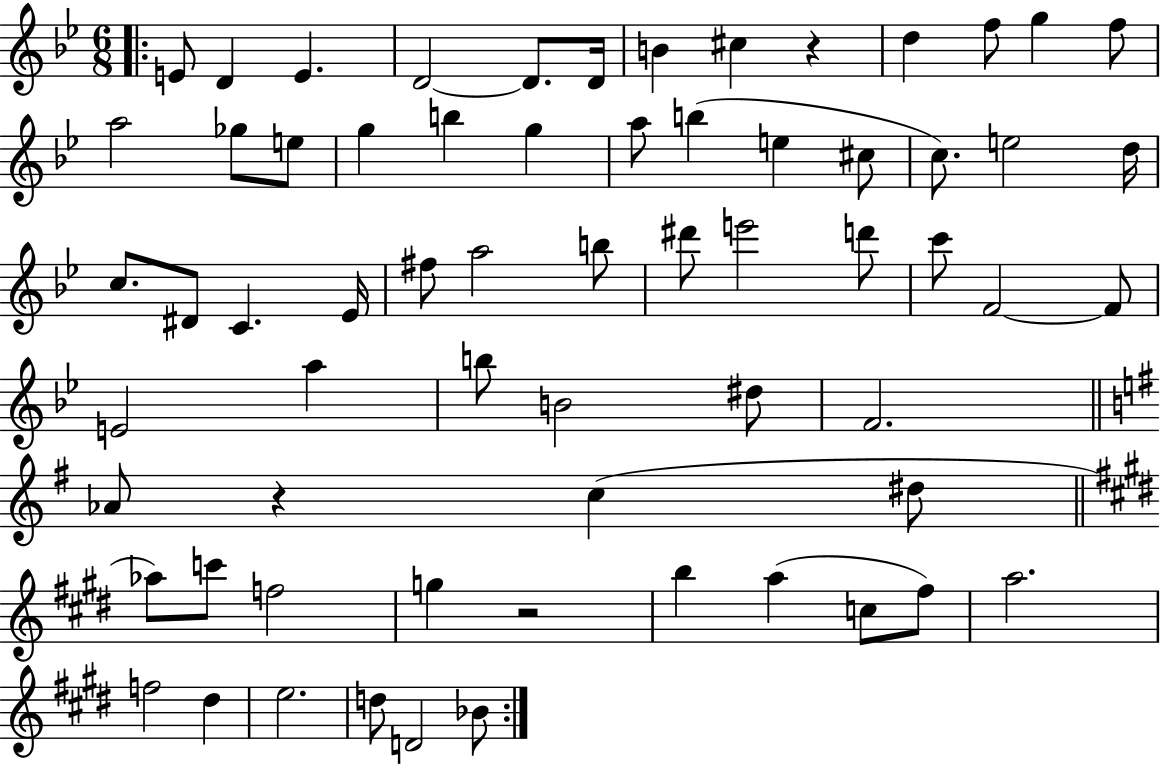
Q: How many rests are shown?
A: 3